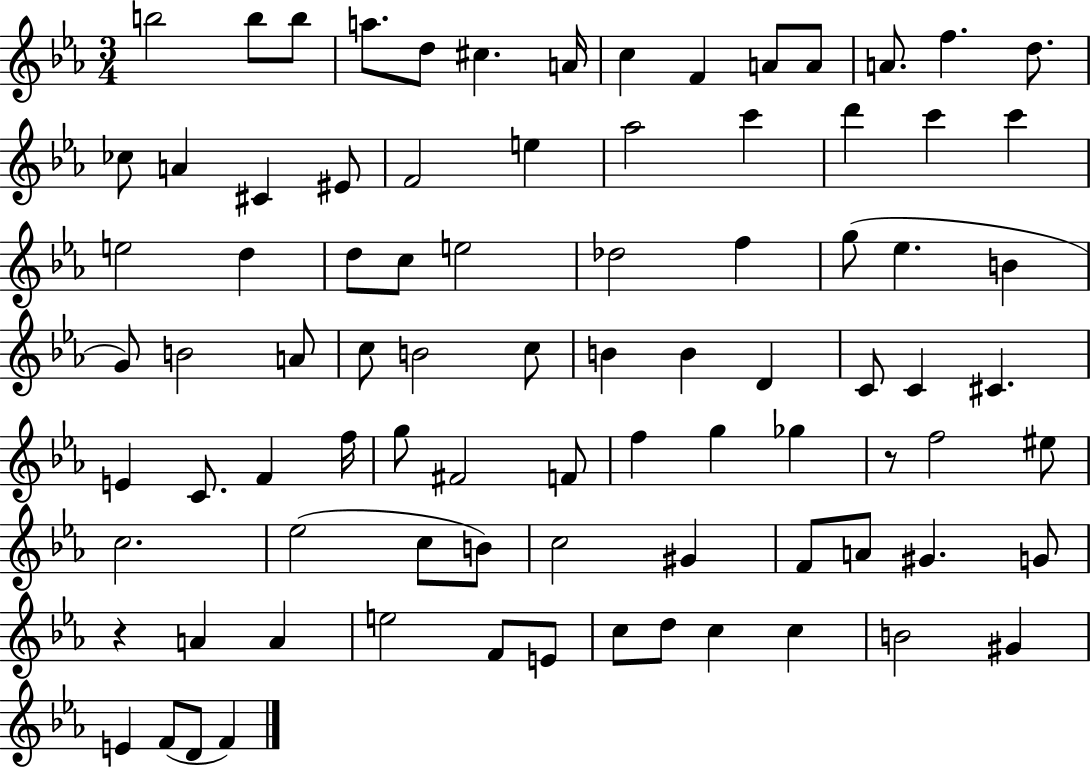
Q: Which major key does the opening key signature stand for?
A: Eb major